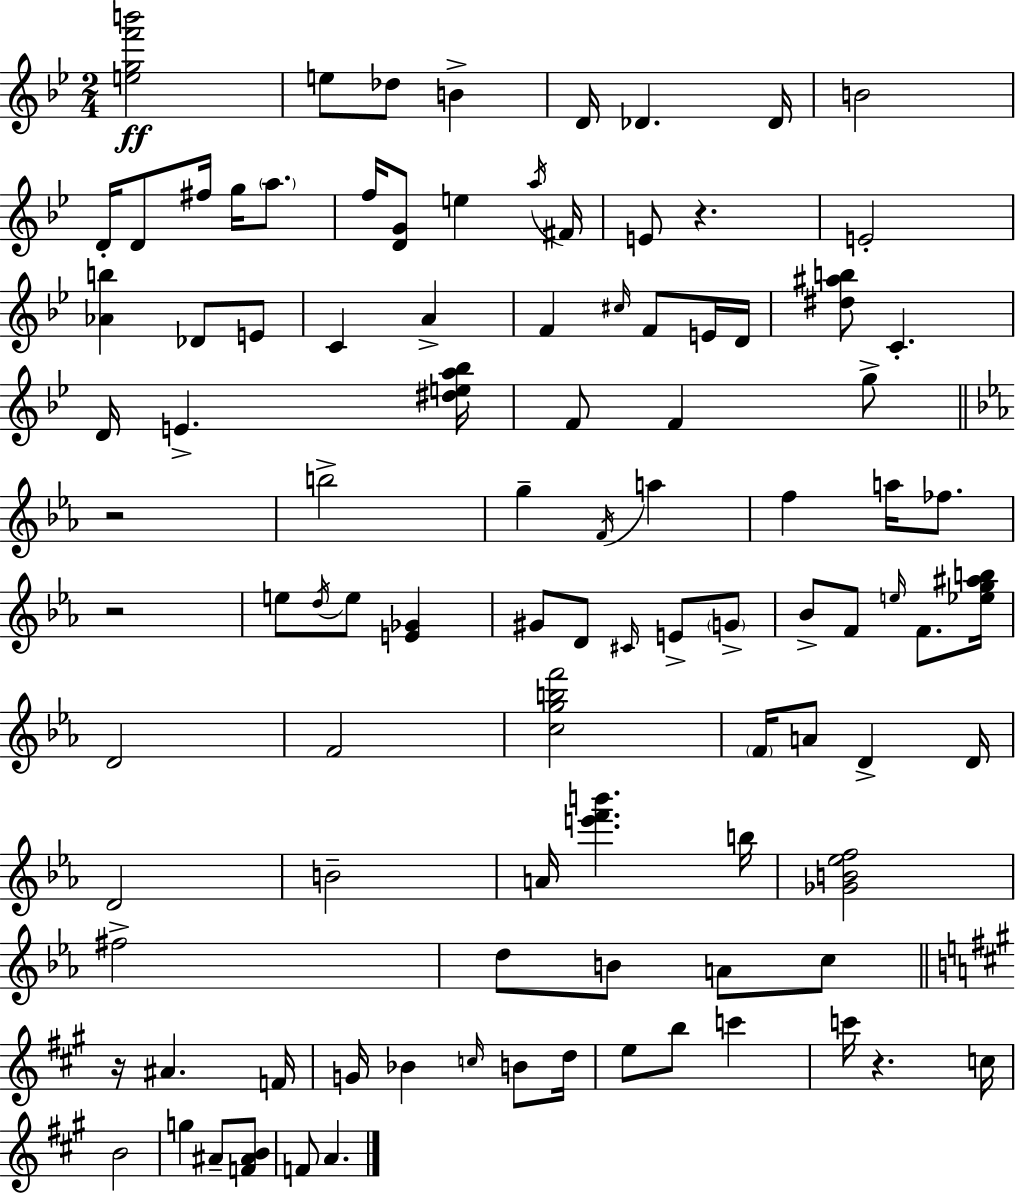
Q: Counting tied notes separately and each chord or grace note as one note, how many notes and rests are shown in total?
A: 100